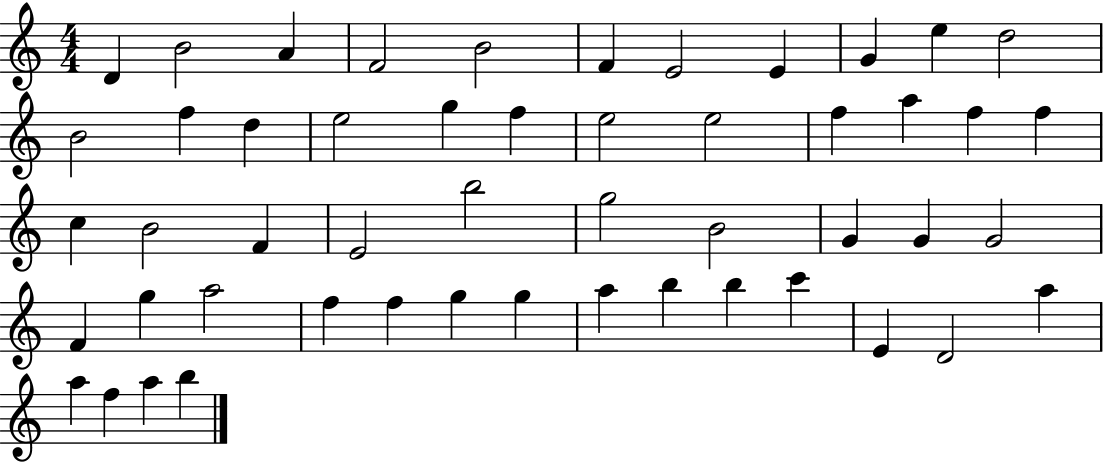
D4/q B4/h A4/q F4/h B4/h F4/q E4/h E4/q G4/q E5/q D5/h B4/h F5/q D5/q E5/h G5/q F5/q E5/h E5/h F5/q A5/q F5/q F5/q C5/q B4/h F4/q E4/h B5/h G5/h B4/h G4/q G4/q G4/h F4/q G5/q A5/h F5/q F5/q G5/q G5/q A5/q B5/q B5/q C6/q E4/q D4/h A5/q A5/q F5/q A5/q B5/q